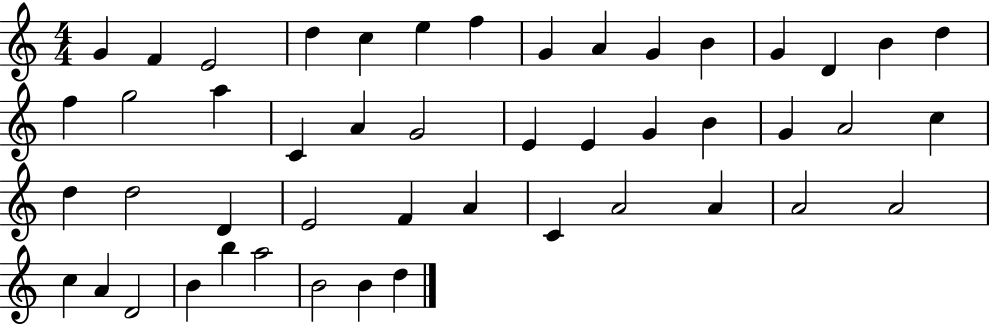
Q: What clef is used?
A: treble